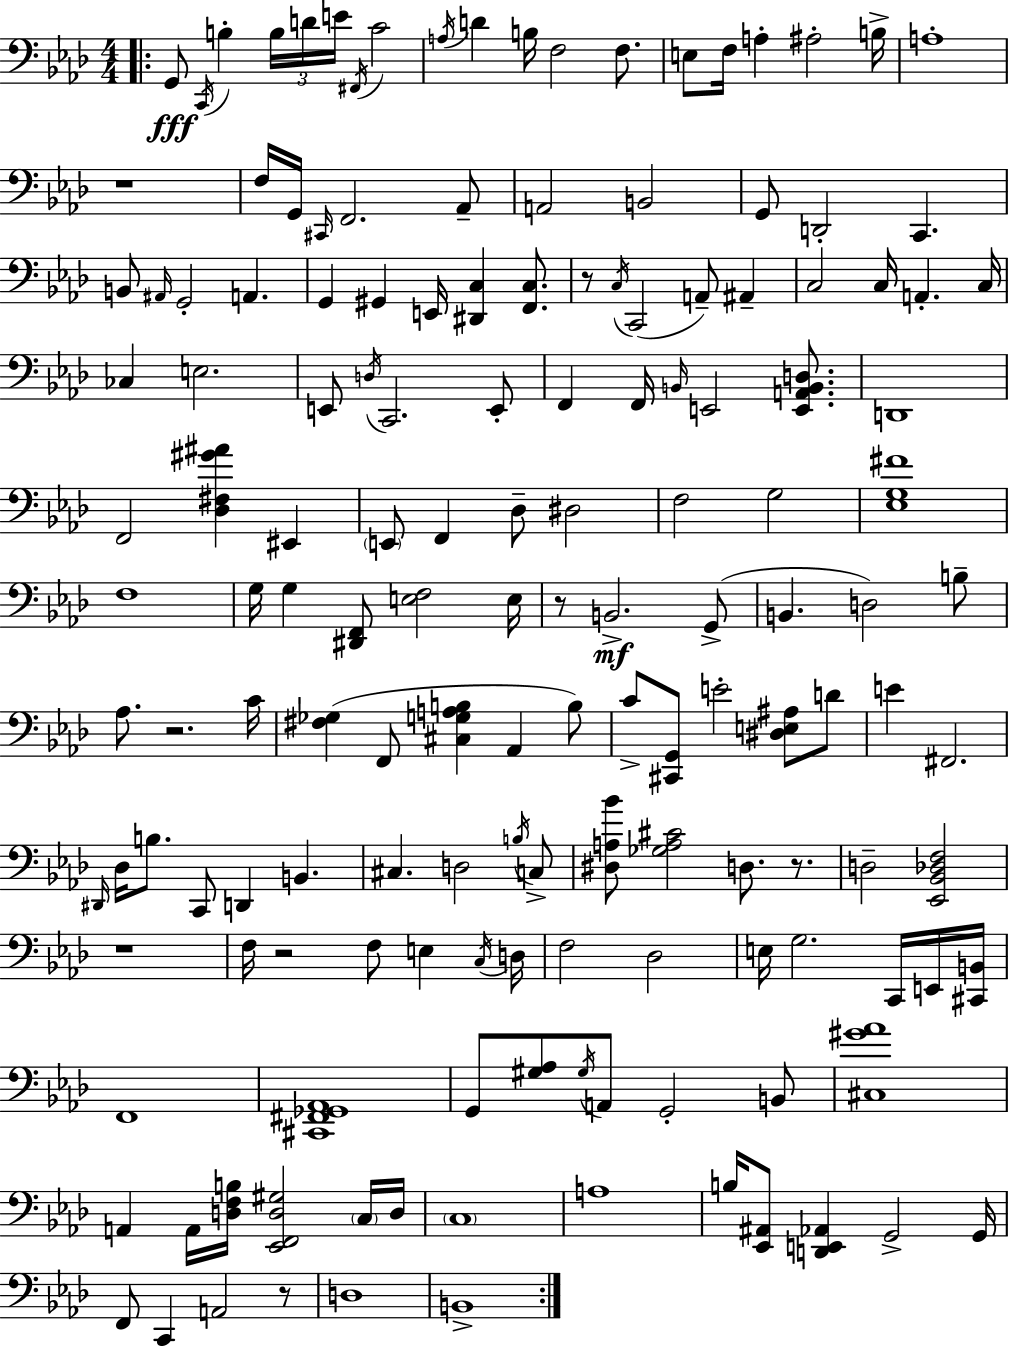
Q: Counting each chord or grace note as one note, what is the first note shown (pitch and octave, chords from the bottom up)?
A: G2